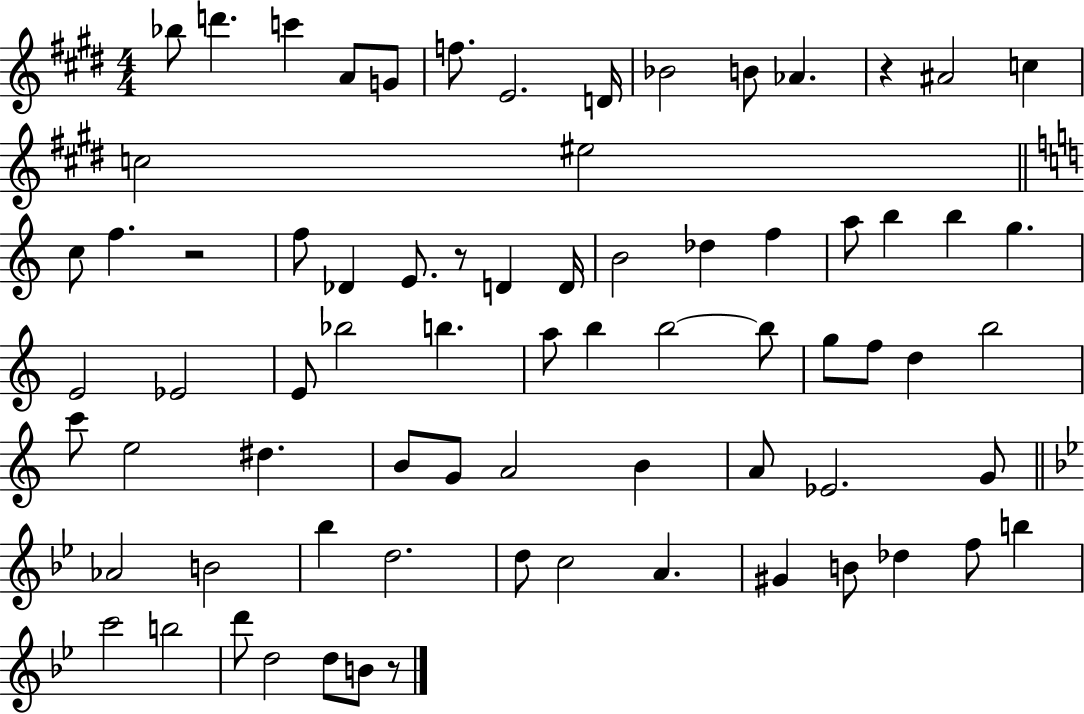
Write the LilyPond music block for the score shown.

{
  \clef treble
  \numericTimeSignature
  \time 4/4
  \key e \major
  bes''8 d'''4. c'''4 a'8 g'8 | f''8. e'2. d'16 | bes'2 b'8 aes'4. | r4 ais'2 c''4 | \break c''2 eis''2 | \bar "||" \break \key c \major c''8 f''4. r2 | f''8 des'4 e'8. r8 d'4 d'16 | b'2 des''4 f''4 | a''8 b''4 b''4 g''4. | \break e'2 ees'2 | e'8 bes''2 b''4. | a''8 b''4 b''2~ b''8 | g''8 f''8 d''4 b''2 | \break c'''8 e''2 dis''4. | b'8 g'8 a'2 b'4 | a'8 ees'2. g'8 | \bar "||" \break \key bes \major aes'2 b'2 | bes''4 d''2. | d''8 c''2 a'4. | gis'4 b'8 des''4 f''8 b''4 | \break c'''2 b''2 | d'''8 d''2 d''8 b'8 r8 | \bar "|."
}